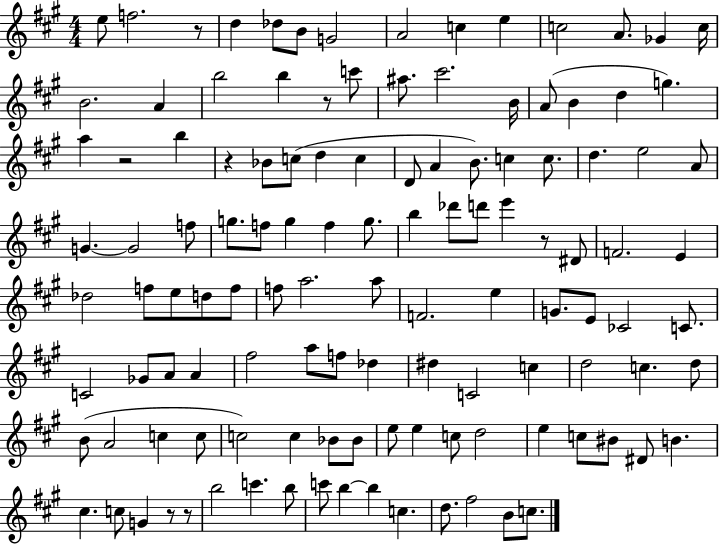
{
  \clef treble
  \numericTimeSignature
  \time 4/4
  \key a \major
  e''8 f''2. r8 | d''4 des''8 b'8 g'2 | a'2 c''4 e''4 | c''2 a'8. ges'4 c''16 | \break b'2. a'4 | b''2 b''4 r8 c'''8 | ais''8. cis'''2. b'16 | a'8( b'4 d''4 g''4.) | \break a''4 r2 b''4 | r4 bes'8 c''8( d''4 c''4 | d'8 a'4 b'8.) c''4 c''8. | d''4. e''2 a'8 | \break g'4.~ g'2 f''8 | g''8. f''8 g''4 f''4 g''8. | b''4 des'''8 d'''8 e'''4 r8 dis'8 | f'2. e'4 | \break des''2 f''8 e''8 d''8 f''8 | f''8 a''2. a''8 | f'2. e''4 | g'8. e'8 ces'2 c'8. | \break c'2 ges'8 a'8 a'4 | fis''2 a''8 f''8 des''4 | dis''4 c'2 c''4 | d''2 c''4. d''8 | \break b'8( a'2 c''4 c''8 | c''2) c''4 bes'8 bes'8 | e''8 e''4 c''8 d''2 | e''4 c''8 bis'8 dis'8 b'4. | \break cis''4. c''8 g'4 r8 r8 | b''2 c'''4. b''8 | c'''8 b''4~ b''4 c''4. | d''8. fis''2 b'8 c''8. | \break \bar "|."
}